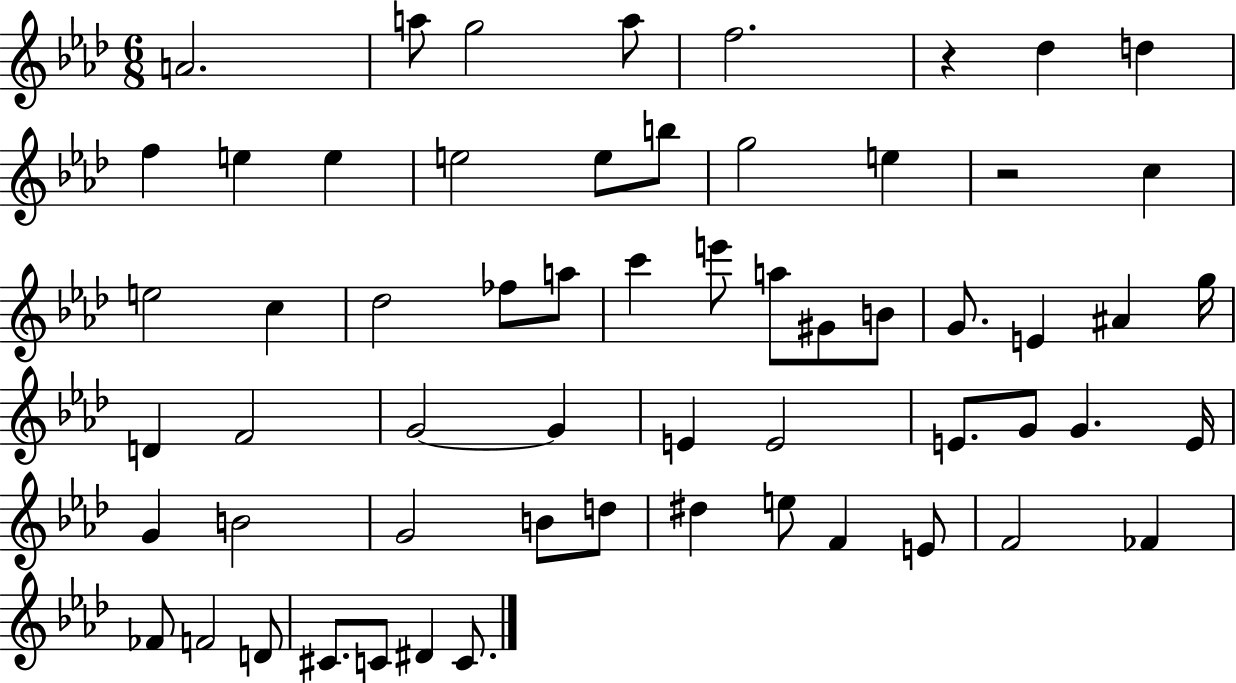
{
  \clef treble
  \numericTimeSignature
  \time 6/8
  \key aes \major
  a'2. | a''8 g''2 a''8 | f''2. | r4 des''4 d''4 | \break f''4 e''4 e''4 | e''2 e''8 b''8 | g''2 e''4 | r2 c''4 | \break e''2 c''4 | des''2 fes''8 a''8 | c'''4 e'''8 a''8 gis'8 b'8 | g'8. e'4 ais'4 g''16 | \break d'4 f'2 | g'2~ g'4 | e'4 e'2 | e'8. g'8 g'4. e'16 | \break g'4 b'2 | g'2 b'8 d''8 | dis''4 e''8 f'4 e'8 | f'2 fes'4 | \break fes'8 f'2 d'8 | cis'8. c'8 dis'4 c'8. | \bar "|."
}